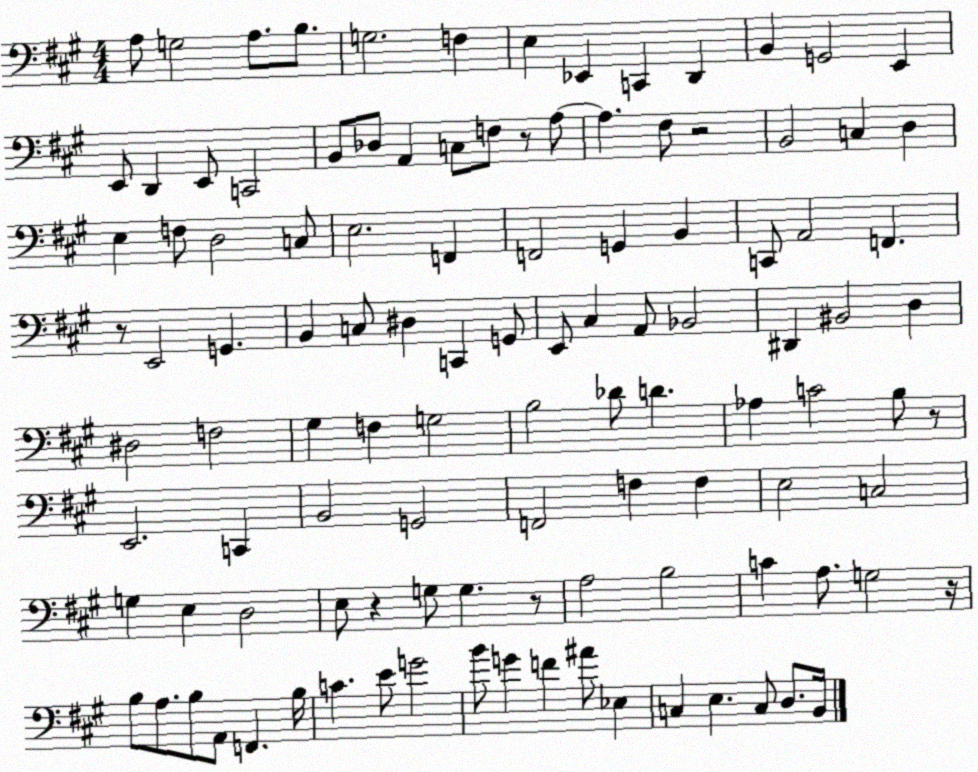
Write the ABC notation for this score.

X:1
T:
M:4/4
L:1/8
K:A clef=bass
A, =G,4 A,3/2 B,3/2 | =G,6 =F,2 | E,2 _E,,2 =C,,2 D,,2 | B,,2 =G,,4 E,,2 |
E,, D,,2 E,, =C,,4 | B,, _D, A,,2 =C, =F, z A,- | A,3 F, z4 | B,,4 =C,2 D,2 |
E,2 =F, D,4 =C, | E,6 =F,,2 | =F,,4 =G,,2 B,,2 | =C,, A,,4 =F,,3 |
z E,,4 =G,,3 | B,,2 =C, ^D,2 =C,,2 =G,, | E,, C,2 A,, _B,,4 | ^D,,2 ^B,,4 =D,2 |
^D,4 =F,4 | G,2 =F,2 =G,4 | B,4 _D =D3 | _A,2 =C4 B, z |
E,,6 =C,,2 | B,,4 =G,,4 | =F,,4 =F,2 =F,2 | E,4 =C,4 |
=G,2 E,2 D,4 | E, z2 =G, =G,3 z | A,4 B,4 | =C2 A,3/2 =G,4 z/2 |
B, A,3/2 B, A,, =F,,3 B,/2 | =C3 E =G4 | B =G2 =F2 ^A _E,2 | =C,2 E,3 =C, D,3/2 B,,/2 |]